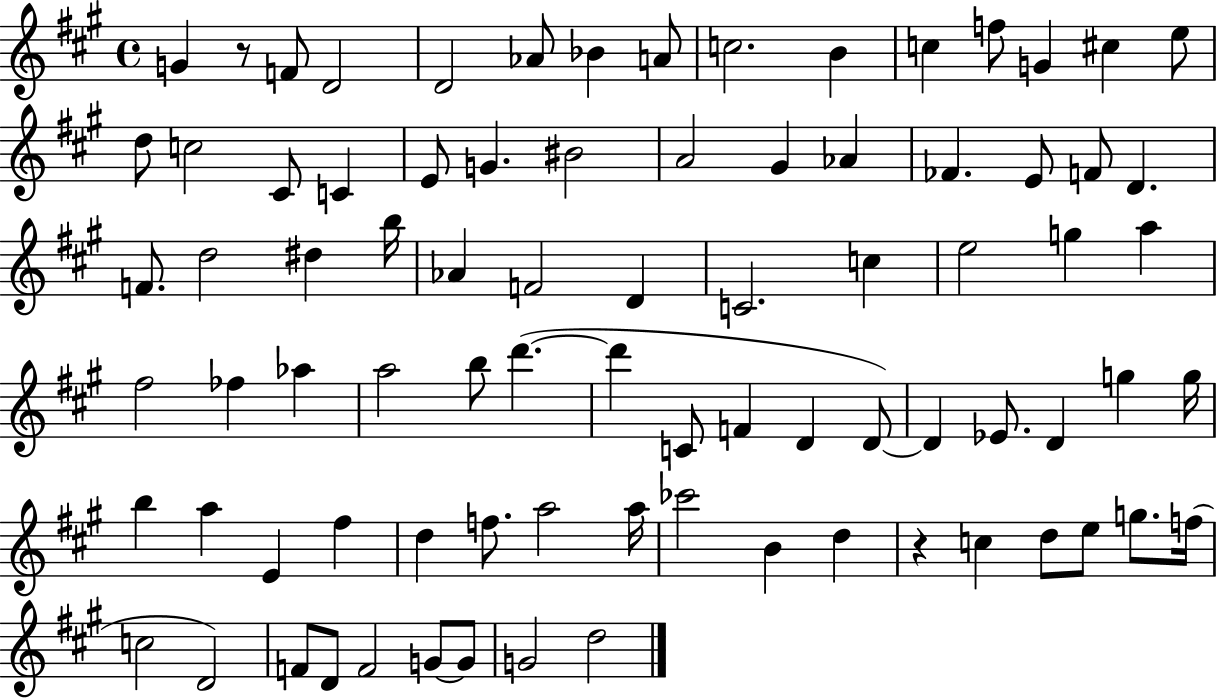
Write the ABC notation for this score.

X:1
T:
M:C
L:1/8
K:A
=G2 z =F D4 | D4 _A _B2 =A | =c6 B2 | =c2 =f =G2 ^c2 e |
d =c4 ^C =C2 | E =G3 ^B4 | A4 G2 _A2 | _F3 E =F D3 |
=F3/2 d4 ^d2 b/2 | _A2 =F4 D2 | =C6 =c2 | e4 =g2 a2 |
f4 _f2 _a2 | a4 b (d'3- | d'2 =C =F2 D2 D-) | D2 _E3/2 D2 =g2 =g/2 |
b2 a2 E2 f2 | d2 =f3/2 a4 a/2 | _c'4 B2 d2 | z2 =c2 d e =g3/2 (=f/2 |
=c4 D4) | =F D =F4 =G- =G | =G4 d4 |]